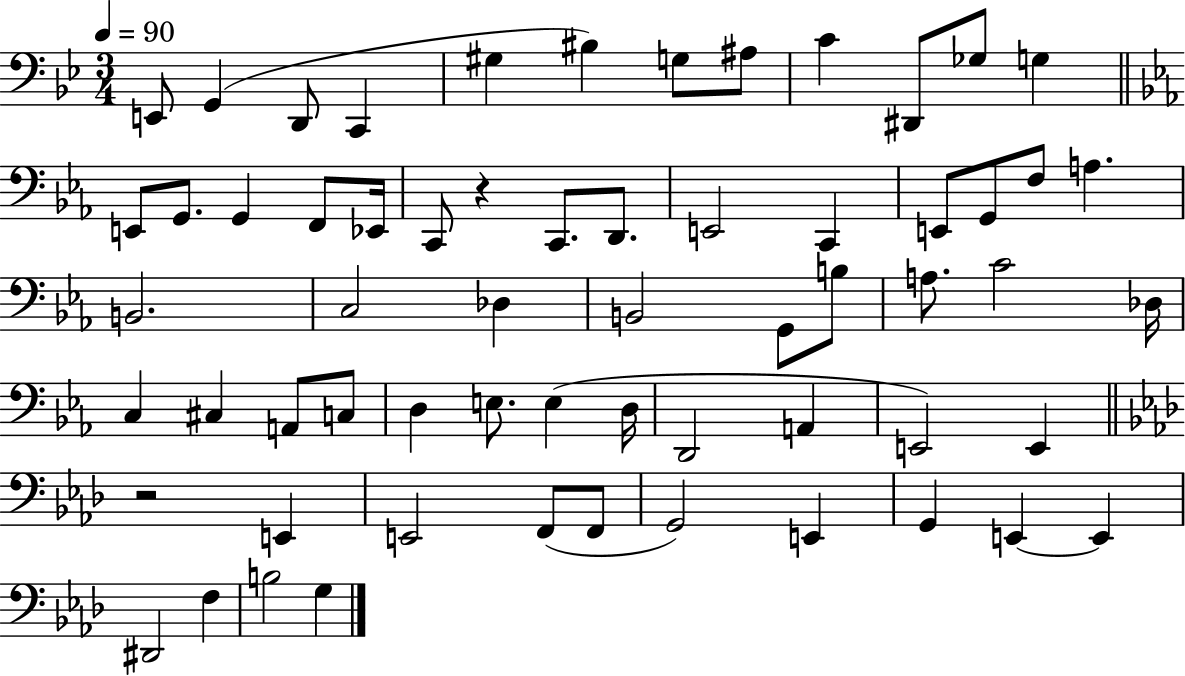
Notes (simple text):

E2/e G2/q D2/e C2/q G#3/q B#3/q G3/e A#3/e C4/q D#2/e Gb3/e G3/q E2/e G2/e. G2/q F2/e Eb2/s C2/e R/q C2/e. D2/e. E2/h C2/q E2/e G2/e F3/e A3/q. B2/h. C3/h Db3/q B2/h G2/e B3/e A3/e. C4/h Db3/s C3/q C#3/q A2/e C3/e D3/q E3/e. E3/q D3/s D2/h A2/q E2/h E2/q R/h E2/q E2/h F2/e F2/e G2/h E2/q G2/q E2/q E2/q D#2/h F3/q B3/h G3/q